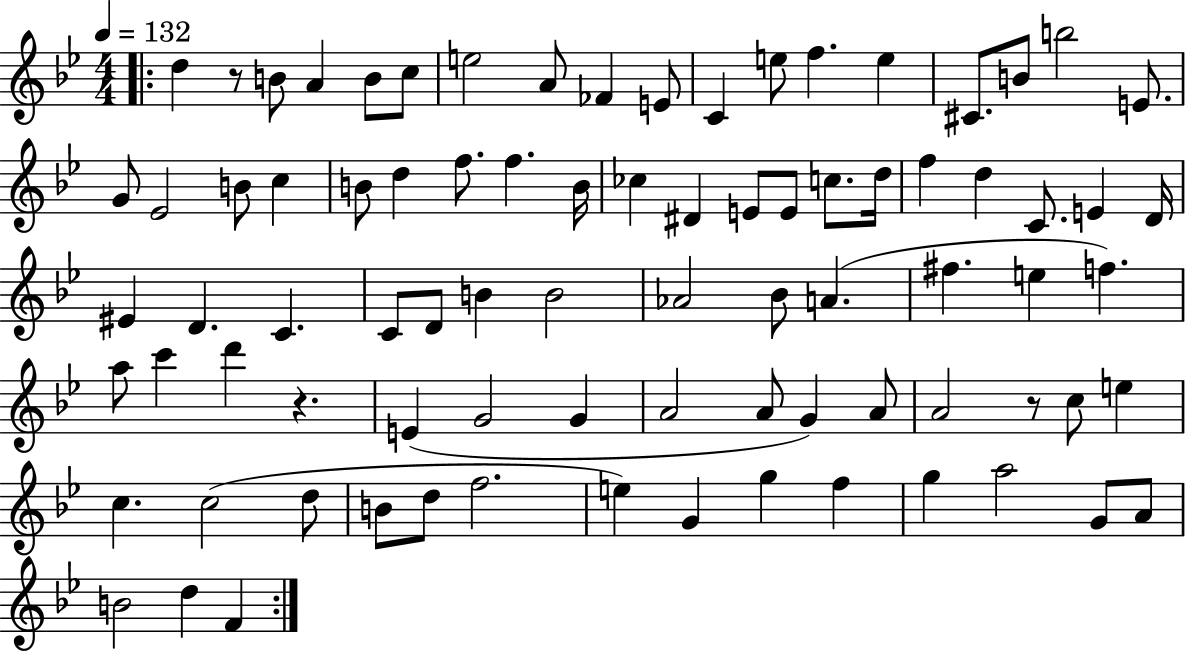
D5/q R/e B4/e A4/q B4/e C5/e E5/h A4/e Fb4/q E4/e C4/q E5/e F5/q. E5/q C#4/e. B4/e B5/h E4/e. G4/e Eb4/h B4/e C5/q B4/e D5/q F5/e. F5/q. B4/s Cb5/q D#4/q E4/e E4/e C5/e. D5/s F5/q D5/q C4/e. E4/q D4/s E#4/q D4/q. C4/q. C4/e D4/e B4/q B4/h Ab4/h Bb4/e A4/q. F#5/q. E5/q F5/q. A5/e C6/q D6/q R/q. E4/q G4/h G4/q A4/h A4/e G4/q A4/e A4/h R/e C5/e E5/q C5/q. C5/h D5/e B4/e D5/e F5/h. E5/q G4/q G5/q F5/q G5/q A5/h G4/e A4/e B4/h D5/q F4/q